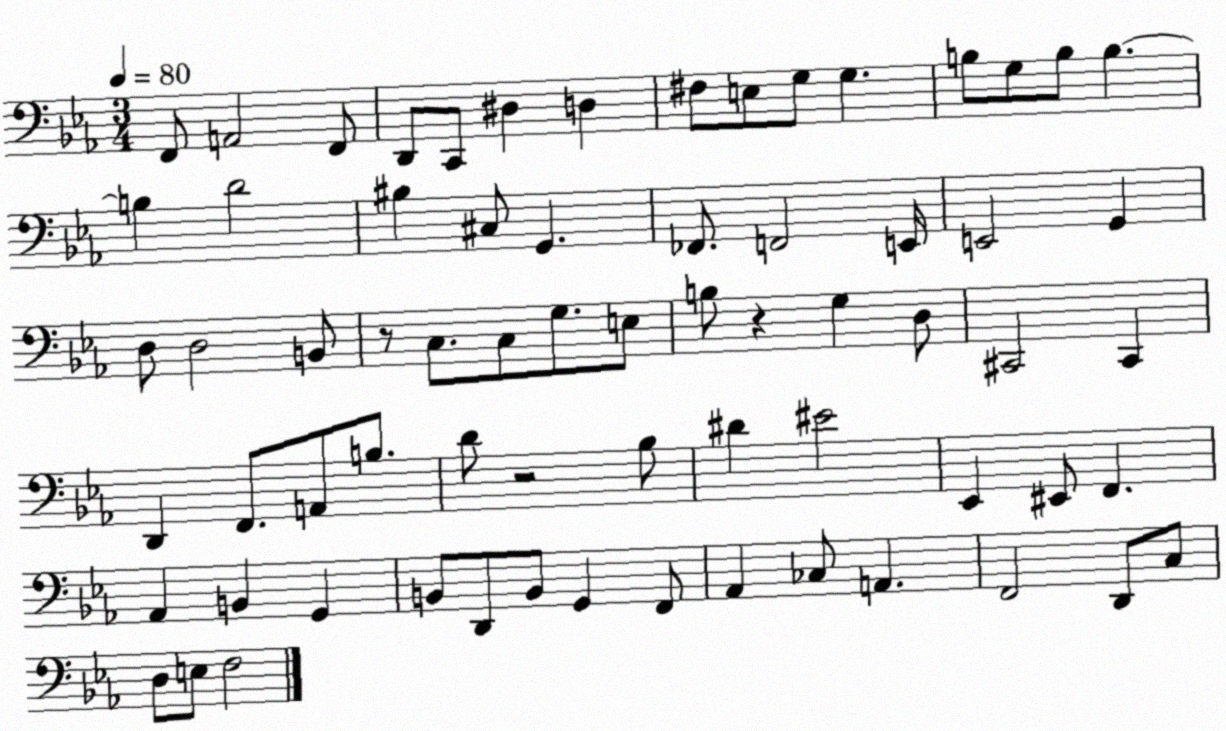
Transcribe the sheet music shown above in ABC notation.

X:1
T:
M:3/4
L:1/8
Q:1/4=80
K:Eb clef=bass
F,, =A,,4 F,, | D,, C,, ^D,2 =D,2 | ^F, =E, G, G,3 | =B, G, =B, =B,3- |
=B,2 D4 | ^B,2 ^C, G,,3 | _F,,3/2 =F,,4 =E,,/2 | =E,,4 G,,2 |
D, D,4 =B,, | z C,3/2 C, G,3/2 =E, | =B, z2 G,2 D, | ^C,,4 ^C,,2 |
D,,2 F,,3/2 =A,, =B,3/2 | D z4 B, | ^D2 ^E4 | E,,2 ^E,, F,,3 |
A,,2 =B,,2 G,,2 | =B,, D,, =B,, G,,2 F,, | A,,2 _C, =A,,3 | F,,4 D,, C, |
D, =E, F,4 |]